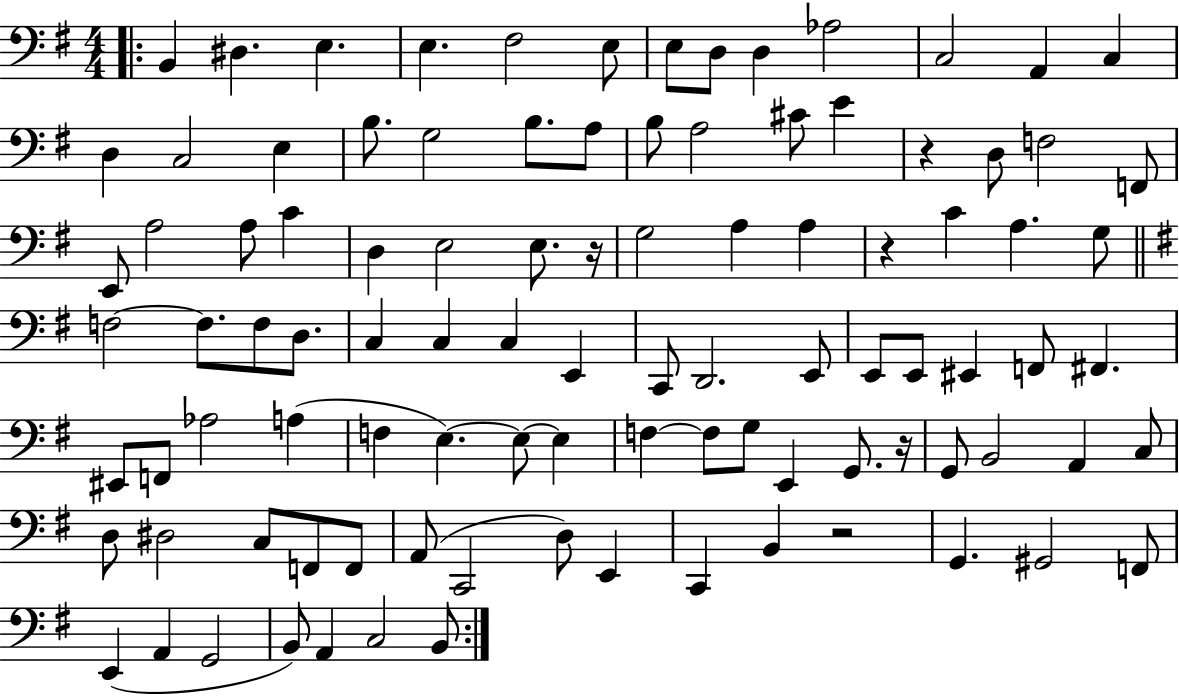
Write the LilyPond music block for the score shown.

{
  \clef bass
  \numericTimeSignature
  \time 4/4
  \key g \major
  \repeat volta 2 { \bar ".|:" b,4 dis4. e4. | e4. fis2 e8 | e8 d8 d4 aes2 | c2 a,4 c4 | \break d4 c2 e4 | b8. g2 b8. a8 | b8 a2 cis'8 e'4 | r4 d8 f2 f,8 | \break e,8 a2 a8 c'4 | d4 e2 e8. r16 | g2 a4 a4 | r4 c'4 a4. g8 | \break \bar "||" \break \key g \major f2~ f8. f8 d8. | c4 c4 c4 e,4 | c,8 d,2. e,8 | e,8 e,8 eis,4 f,8 fis,4. | \break eis,8 f,8 aes2 a4( | f4 e4.~) e8~ e4 | f4~ f8 g8 e,4 g,8. r16 | g,8 b,2 a,4 c8 | \break d8 dis2 c8 f,8 f,8 | a,8( c,2 d8) e,4 | c,4 b,4 r2 | g,4. gis,2 f,8 | \break e,4( a,4 g,2 | b,8) a,4 c2 b,8 | }
}